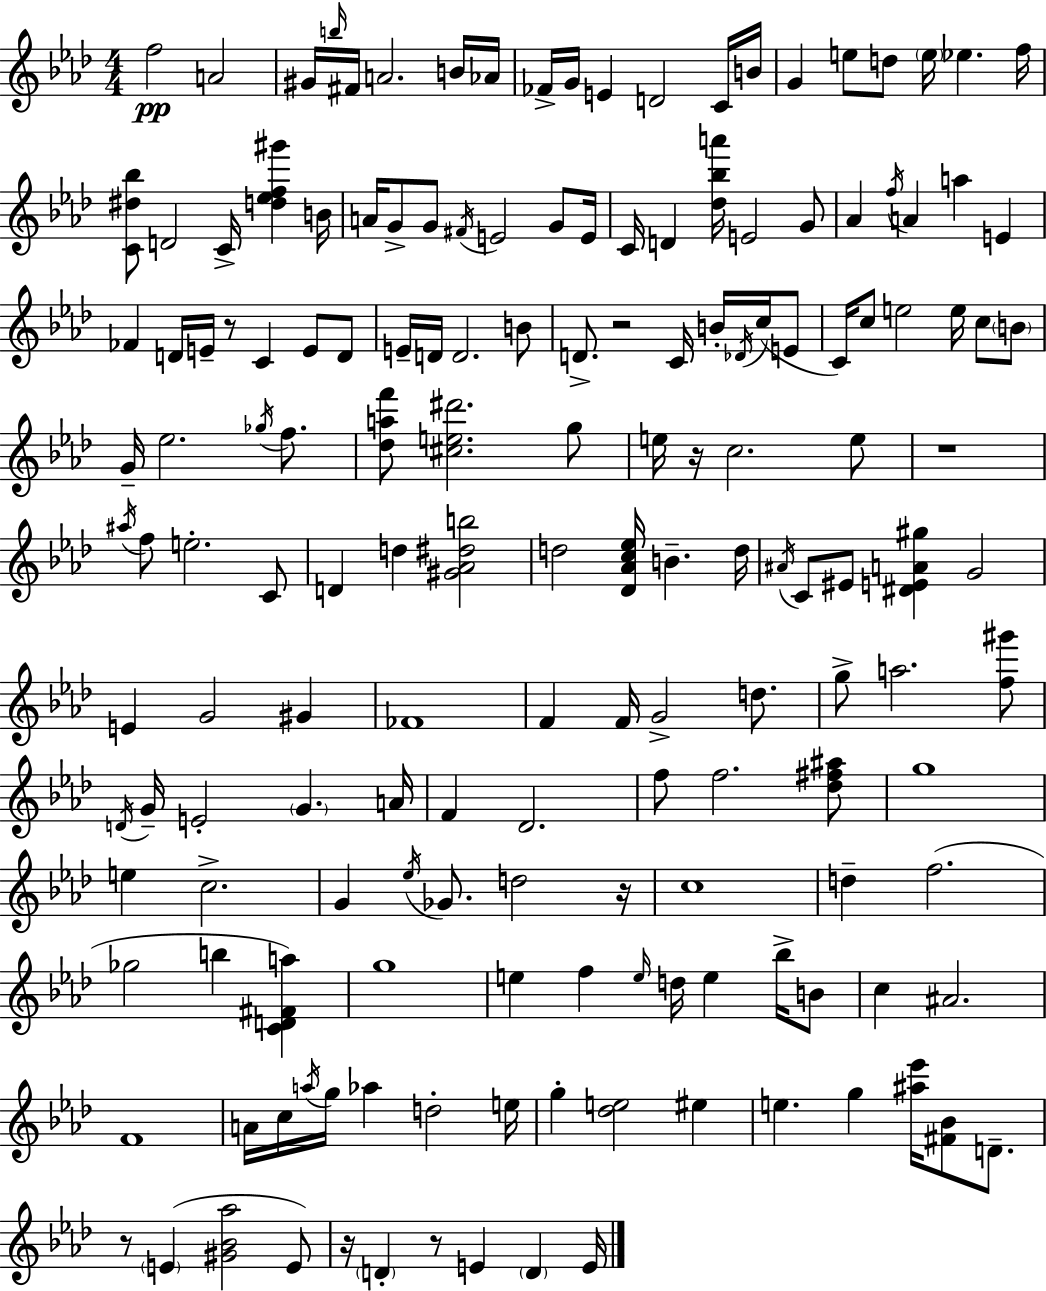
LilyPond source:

{
  \clef treble
  \numericTimeSignature
  \time 4/4
  \key f \minor
  f''2\pp a'2 | gis'16 \grace { b''16 } fis'16 a'2. b'16 aes'16 | fes'16-> g'16 e'4 d'2 c'16 b'16 | g'4 e''8 d''8 \parenthesize e''16 ees''4. f''16 | \break <c' dis'' bes''>8 d'2 c'16-> <d'' ees'' f'' gis'''>4 b'16 | a'16 g'8-> g'8 \acciaccatura { fis'16 } e'2 g'8 e'16 | c'16 d'4 <des'' bes'' a'''>16 e'2 g'8 | aes'4 \acciaccatura { f''16 } a'4 a''4 e'4 | \break fes'4 d'16 e'16-- r8 c'4 e'8 d'8 | e'16-- d'16 d'2. b'8 | d'8.-> r2 c'16 b'16-. \acciaccatura { des'16 } c''16( e'8 | c'16) c''8 e''2 e''16 c''8 \parenthesize b'8 | \break g'16-- ees''2. \acciaccatura { ges''16 } f''8. | <des'' a'' f'''>8 <cis'' e'' dis'''>2. g''8 | e''16 r16 c''2. e''8 | r1 | \break \acciaccatura { ais''16 } f''8 e''2.-. c'8 | d'4 d''4 <gis' aes' dis'' b''>2 | d''2 <des' aes' c'' ees''>16 b'4.-- d''16 | \acciaccatura { ais'16 } c'8 eis'8 <dis' e' a' gis''>4 g'2 | \break e'4 g'2 gis'4 | fes'1 | f'4 f'16 g'2-> d''8. | g''8-> a''2. <f'' gis'''>8 | \break \acciaccatura { d'16 } g'16-- e'2-. \parenthesize g'4. a'16 | f'4 des'2. | f''8 f''2. <des'' fis'' ais''>8 | g''1 | \break e''4 c''2.-> | g'4 \acciaccatura { ees''16 } ges'8. d''2 r16 | c''1 | d''4-- f''2.( | \break ges''2 b''4 <c' d' fis' a''>4) | g''1 | e''4 f''4 \grace { e''16 } d''16 e''4 bes''16-> b'8 | c''4 ais'2. | \break f'1 | a'16 c''16 \acciaccatura { a''16 } g''16 aes''4 d''2-. e''16 | g''4-. <des'' e''>2 eis''4 | e''4. g''4 <ais'' ees'''>16 <fis' bes'>8 d'8.-- | \break r8 \parenthesize e'4( <gis' bes' aes''>2 e'8) | r16 \parenthesize d'4-. r8 e'4 \parenthesize d'4 e'16 | \bar "|."
}